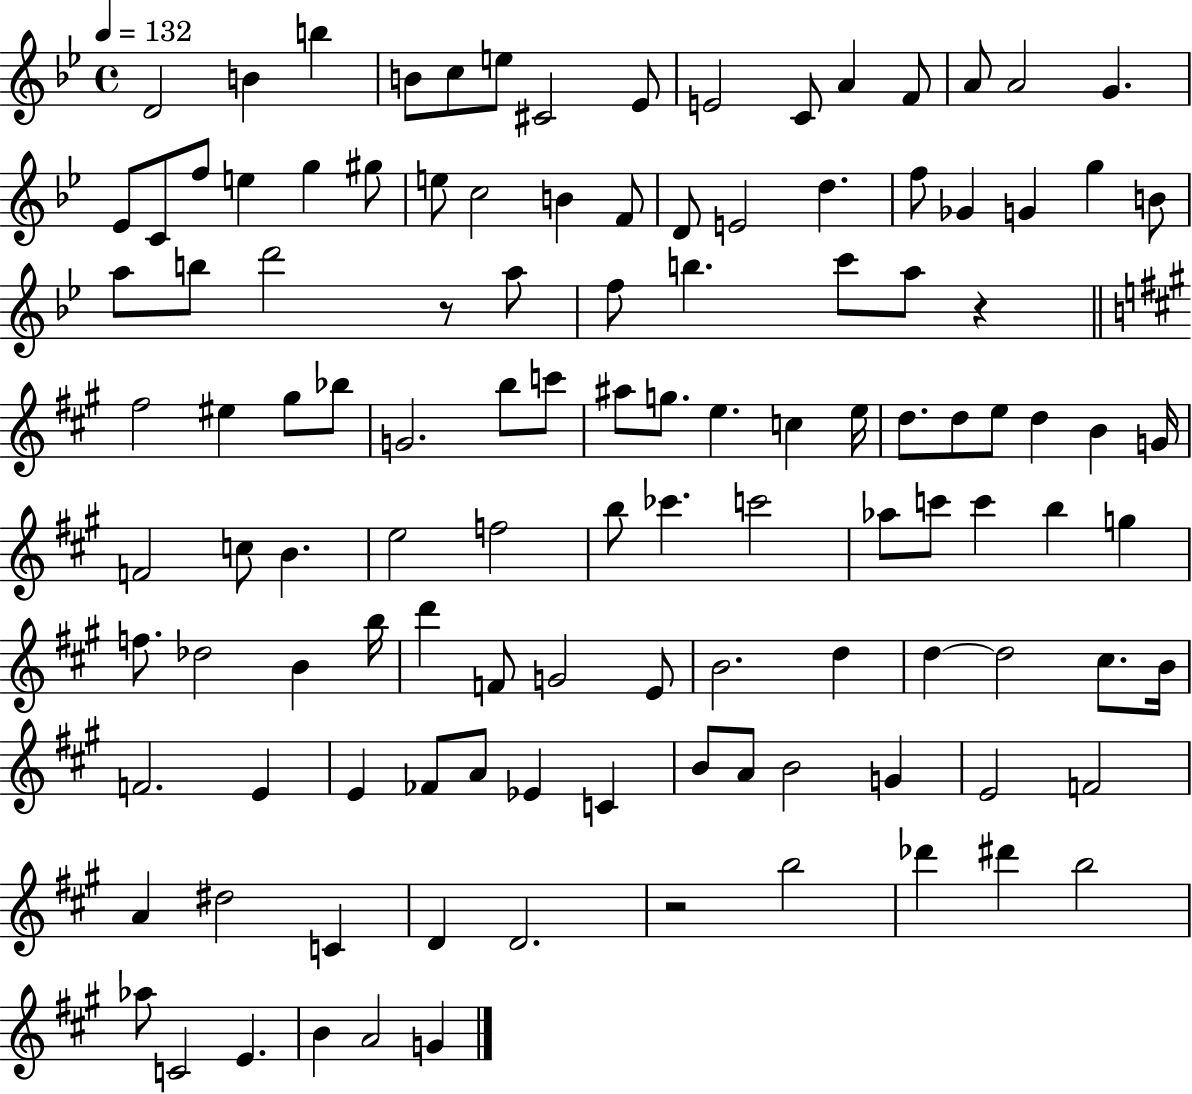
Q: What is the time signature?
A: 4/4